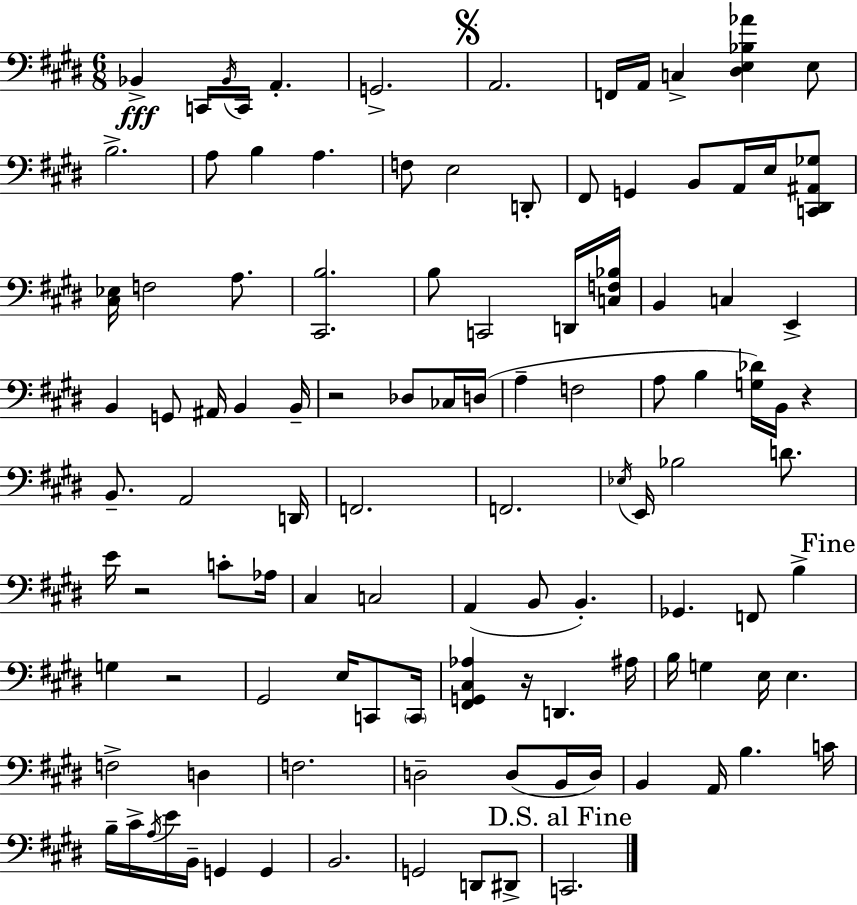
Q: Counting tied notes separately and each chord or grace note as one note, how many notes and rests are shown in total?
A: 110